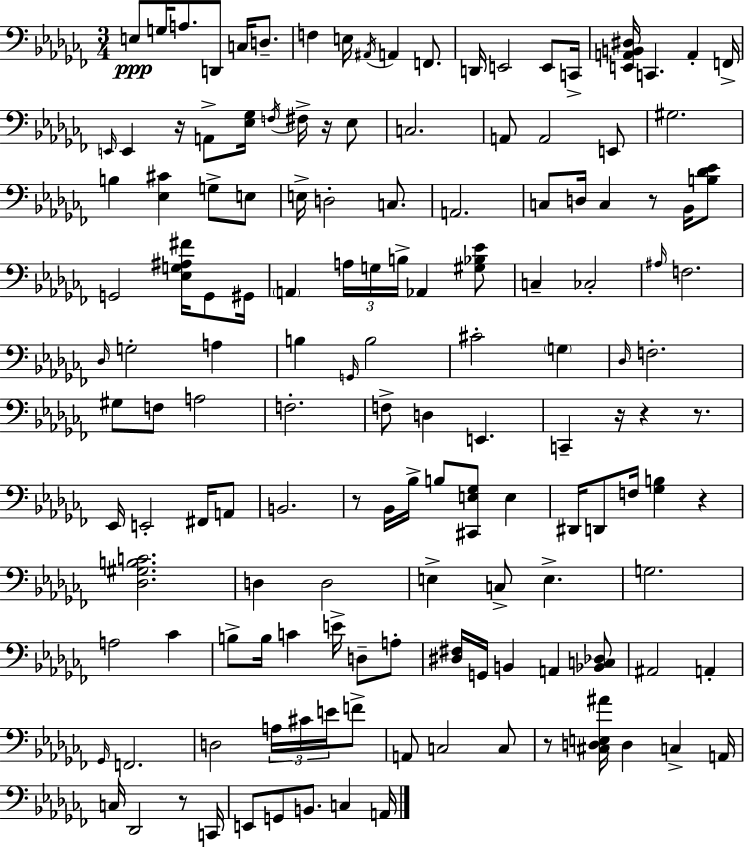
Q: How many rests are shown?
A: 10